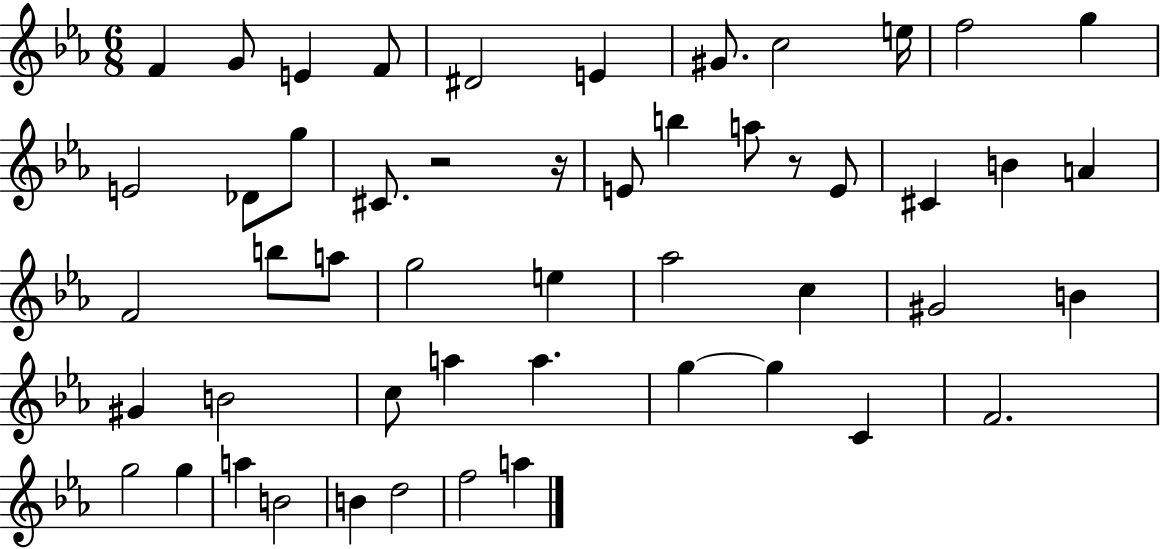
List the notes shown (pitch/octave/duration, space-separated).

F4/q G4/e E4/q F4/e D#4/h E4/q G#4/e. C5/h E5/s F5/h G5/q E4/h Db4/e G5/e C#4/e. R/h R/s E4/e B5/q A5/e R/e E4/e C#4/q B4/q A4/q F4/h B5/e A5/e G5/h E5/q Ab5/h C5/q G#4/h B4/q G#4/q B4/h C5/e A5/q A5/q. G5/q G5/q C4/q F4/h. G5/h G5/q A5/q B4/h B4/q D5/h F5/h A5/q